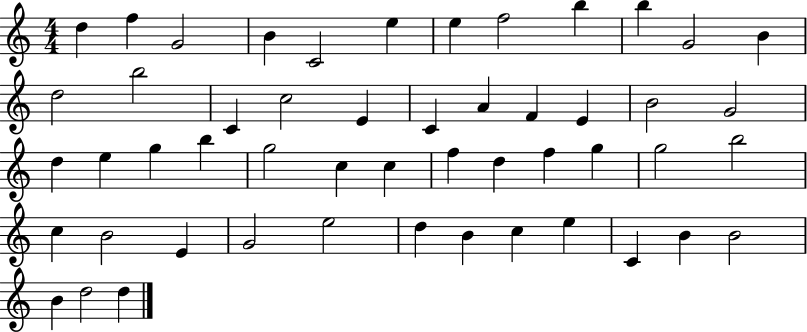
X:1
T:
M:4/4
L:1/8
K:C
d2 f2 G4 | B2 C4 e2 | e2 f4 b2 | b2 G4 B2 |
d4 b4 | C2 c4 E2 | C2 A2 F2 E2 | B4 G4 |
d2 e2 g2 b2 | g4 c2 c2 | f2 d2 f2 g2 | g4 b4 |
c2 B4 E2 | G4 e4 | d2 B2 c2 e2 | C2 B2 B4 |
B2 d4 d2 |]